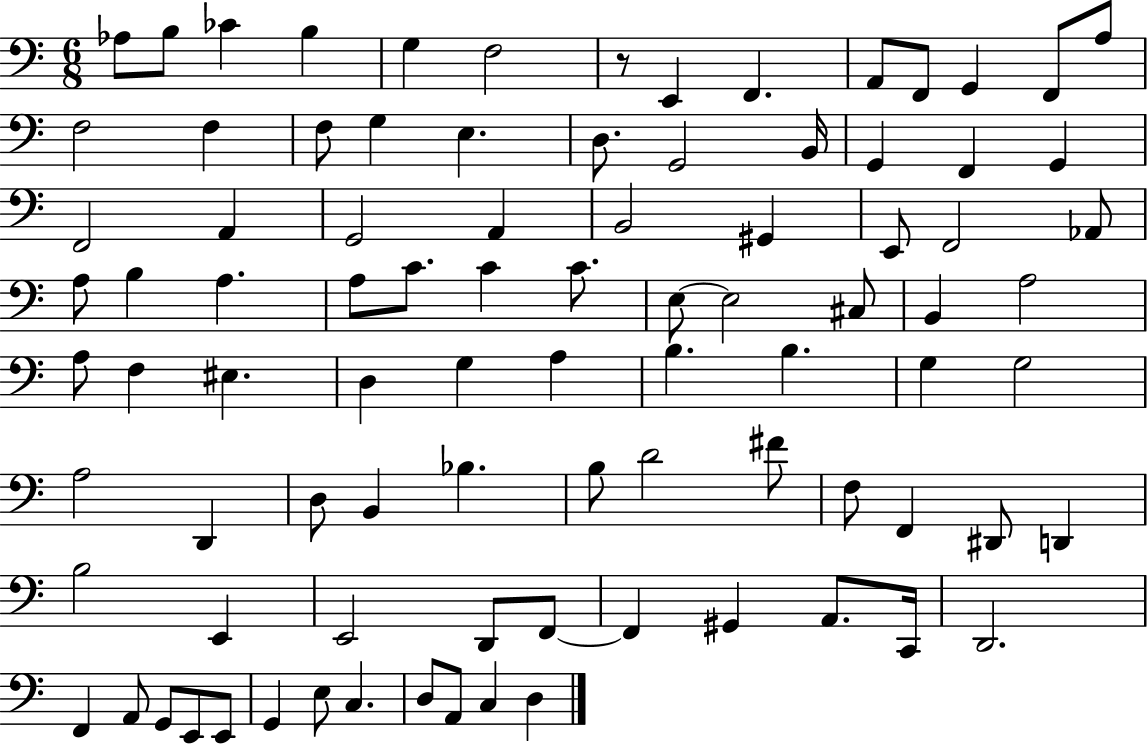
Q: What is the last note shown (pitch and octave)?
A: D3